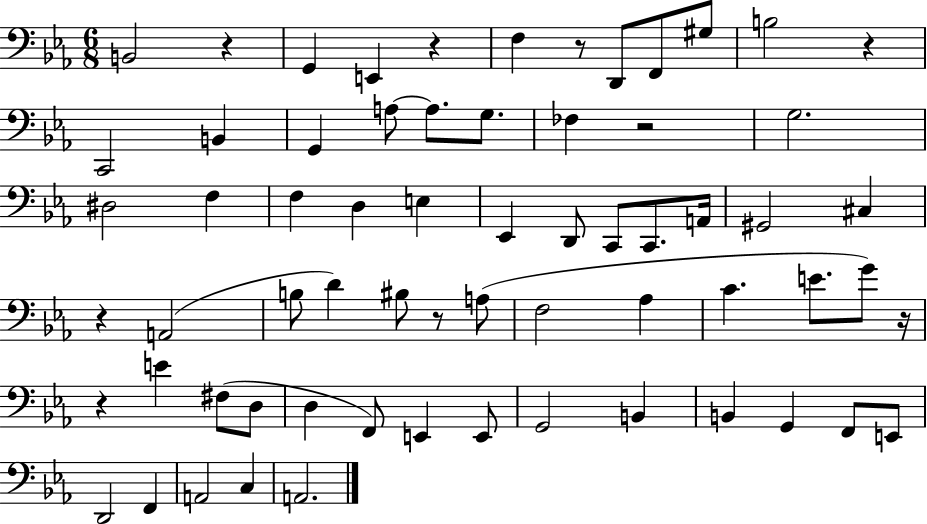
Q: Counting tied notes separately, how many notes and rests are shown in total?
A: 65